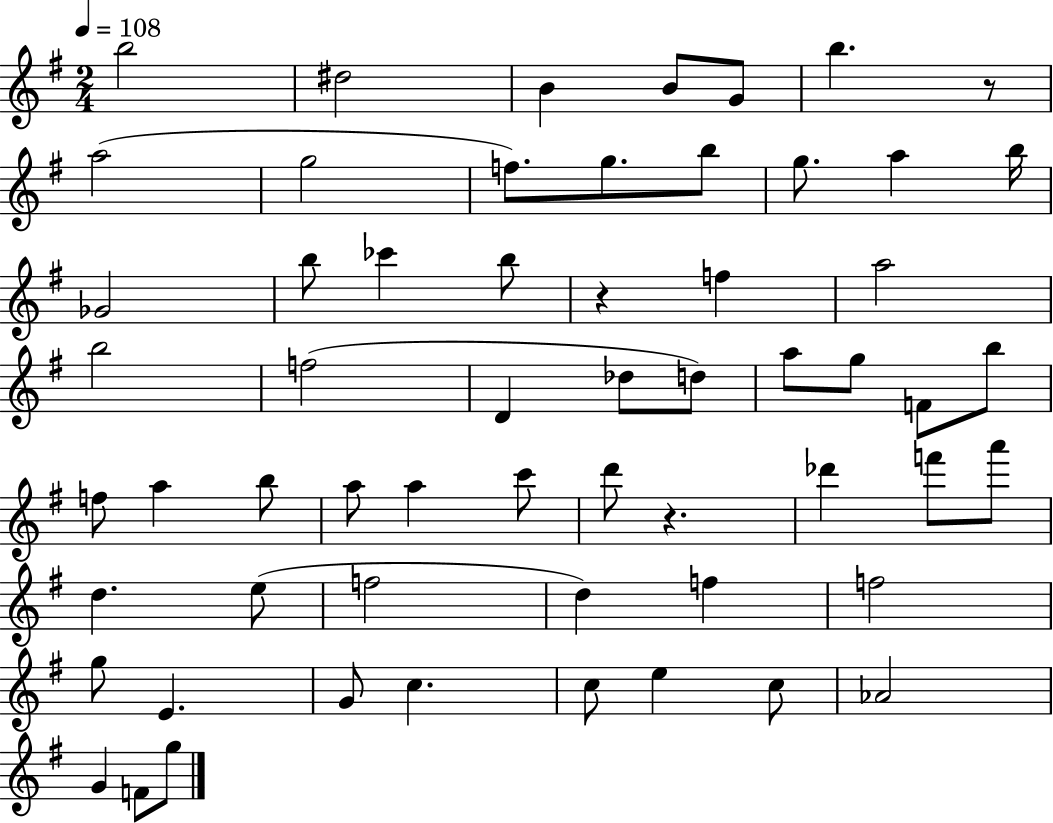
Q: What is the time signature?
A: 2/4